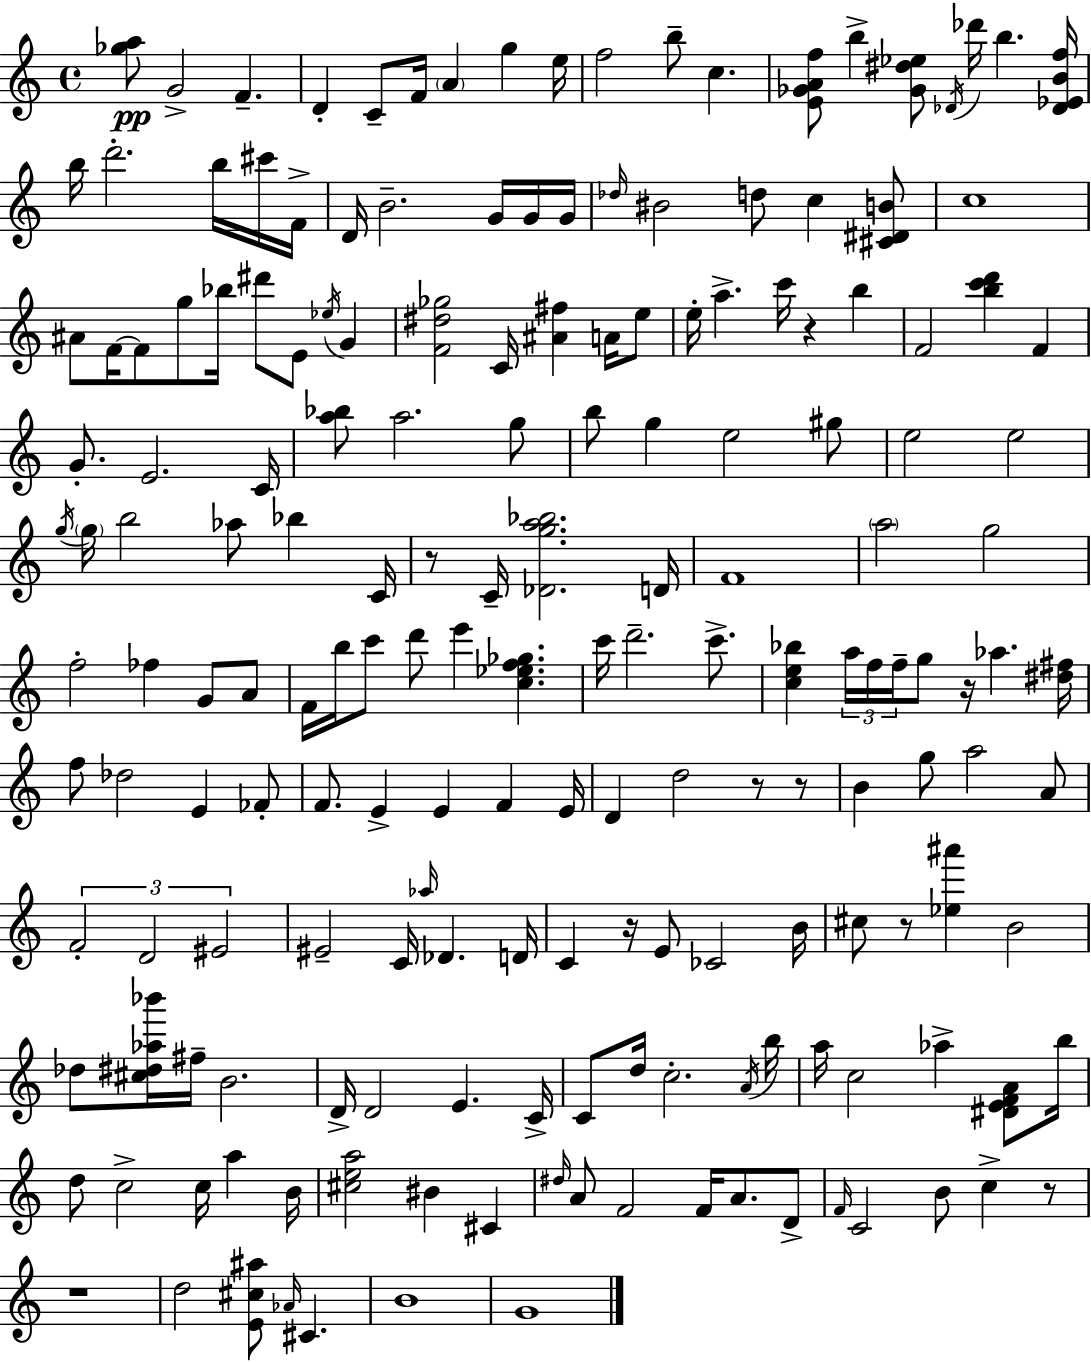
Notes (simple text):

[Gb5,A5]/e G4/h F4/q. D4/q C4/e F4/s A4/q G5/q E5/s F5/h B5/e C5/q. [E4,Gb4,A4,F5]/e B5/q [Gb4,D#5,Eb5]/e {Db4/s} Db6/s B5/q. [Db4,Eb4,B4,F5]/s B5/s D6/h. B5/s C#6/s F4/s D4/s B4/h. G4/s G4/s G4/s {Db5/s} B#4/h D5/e C5/q [C#4,D#4,B4]/e C5/w A#4/e F4/s F4/e G5/e Bb5/s D#6/e E4/e {Eb5/s} G4/q [F4,D#5,Gb5]/h C4/s [A#4,F#5]/q A4/s E5/e E5/s A5/q. C6/s R/q B5/q F4/h [B5,C6,D6]/q F4/q G4/e. E4/h. C4/s [A5,Bb5]/e A5/h. G5/e B5/e G5/q E5/h G#5/e E5/h E5/h {G5/s} G5/s B5/h Ab5/e Bb5/q C4/s R/e C4/s [Db4,G5,A5,Bb5]/h. D4/s F4/w A5/h G5/h F5/h Fb5/q G4/e A4/e F4/s B5/s C6/e D6/e E6/q [C5,Eb5,F5,Gb5]/q. C6/s D6/h. C6/e. [C5,E5,Bb5]/q 3(A5/s F5/s F5/s) G5/e R/s Ab5/q. [D#5,F#5]/s F5/e Db5/h E4/q Fb4/e F4/e. E4/q E4/q F4/q E4/s D4/q D5/h R/e R/e B4/q G5/e A5/h A4/e 3(F4/h D4/h E#4/h) E#4/h C4/s {Ab5/s} Db4/q. D4/s C4/q R/s E4/e Cb4/h B4/s C#5/e R/e [Eb5,A#6]/q B4/h Db5/e [C#5,D#5,Ab5,Bb6]/s F#5/s B4/h. D4/s D4/h E4/q. C4/s C4/e D5/s C5/h. {A4/s} B5/s A5/s C5/h Ab5/q [D#4,E4,F4,A4]/e B5/s D5/e C5/h C5/s A5/q B4/s [C#5,E5,A5]/h B#4/q C#4/q {D#5/s} A4/e F4/h F4/s A4/e. D4/e {F4/s} C4/h B4/e C5/q R/e R/w D5/h [E4,C#5,A#5]/e {Ab4/s} C#4/q. B4/w G4/w